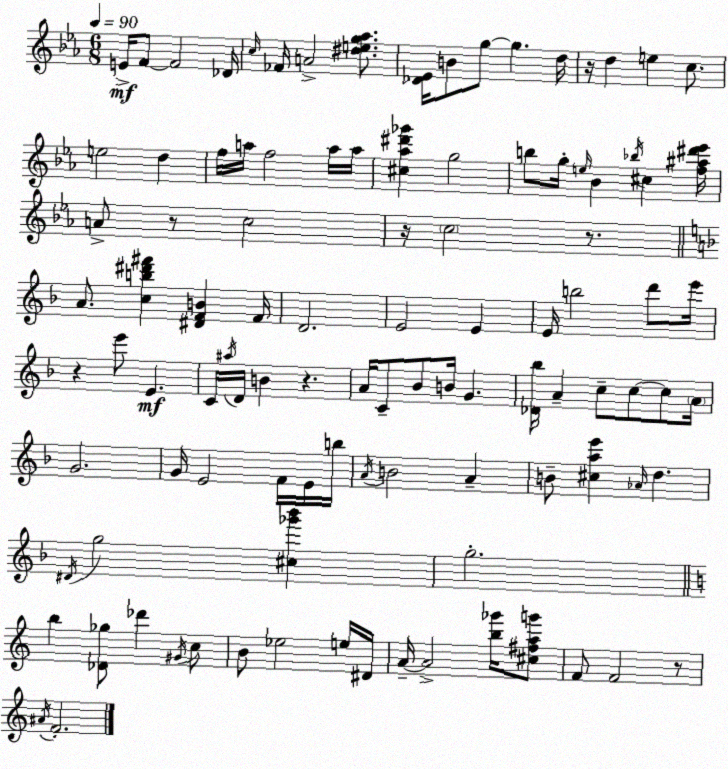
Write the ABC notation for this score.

X:1
T:
M:6/8
L:1/8
Q:1/4=90
K:Cm
!mf!!accent!=E/2 F- F4 _D/2 | {c/2} _F/2 !accent!=A4 [^d=eg_a]3/2 | [_DE]/2 =B g- g3 =d/2 | z/2 d2 =e2 c3/2 |
=e4 d2 | f/2 =a/2 f4 =a/2 =a/2 | [^ca^d'_g']2 =g4 | =b .g/2 {=e/2} _B2 {/_b/2} ^c2 [f^a^d'_e']/2 |
!accent!=A z c4 | z/2 c4 z3/2 ||
K:Dm
A3/2 [c=b^d'^f']2 [^D=F=B]2 =F/2 | D6 | E4 E2 | E/2 =b4 d' e'/2 |
z2 e' !mf!E3 | C/2 {/^a/2} D/2 =B2 z3 | A/2 !tenuto!C B =B/2 G3 | [_Db]/2 !tenuto!A2 !tenuto!c c- c A/2 |
G6 | G/2 E4 F/2 E/2 =b/2 | {/A/2} =B4 !tenuto!A2 | !tenuto!=B [^cae']2 {_A/2} d3 |
{/^D/2} g4 [^c_g'b']2 | .g6 ||
K:C
b2 [_D_g] _d'2 {/^G/2} c | B _e4 =e/2 ^D/2 | !tenuto!A/2- !accent!A4 [b_g']/2 [^c^fa=g'] | F F4 z |
{/^A/2} .F6 |]